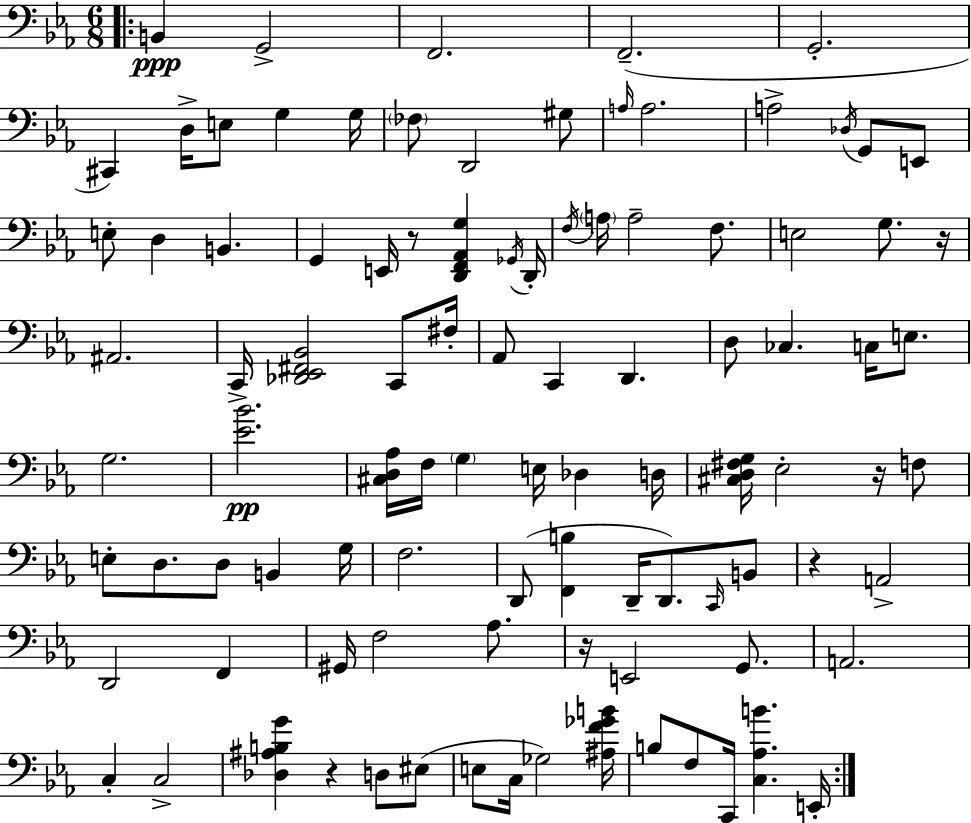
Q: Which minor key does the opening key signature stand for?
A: C minor